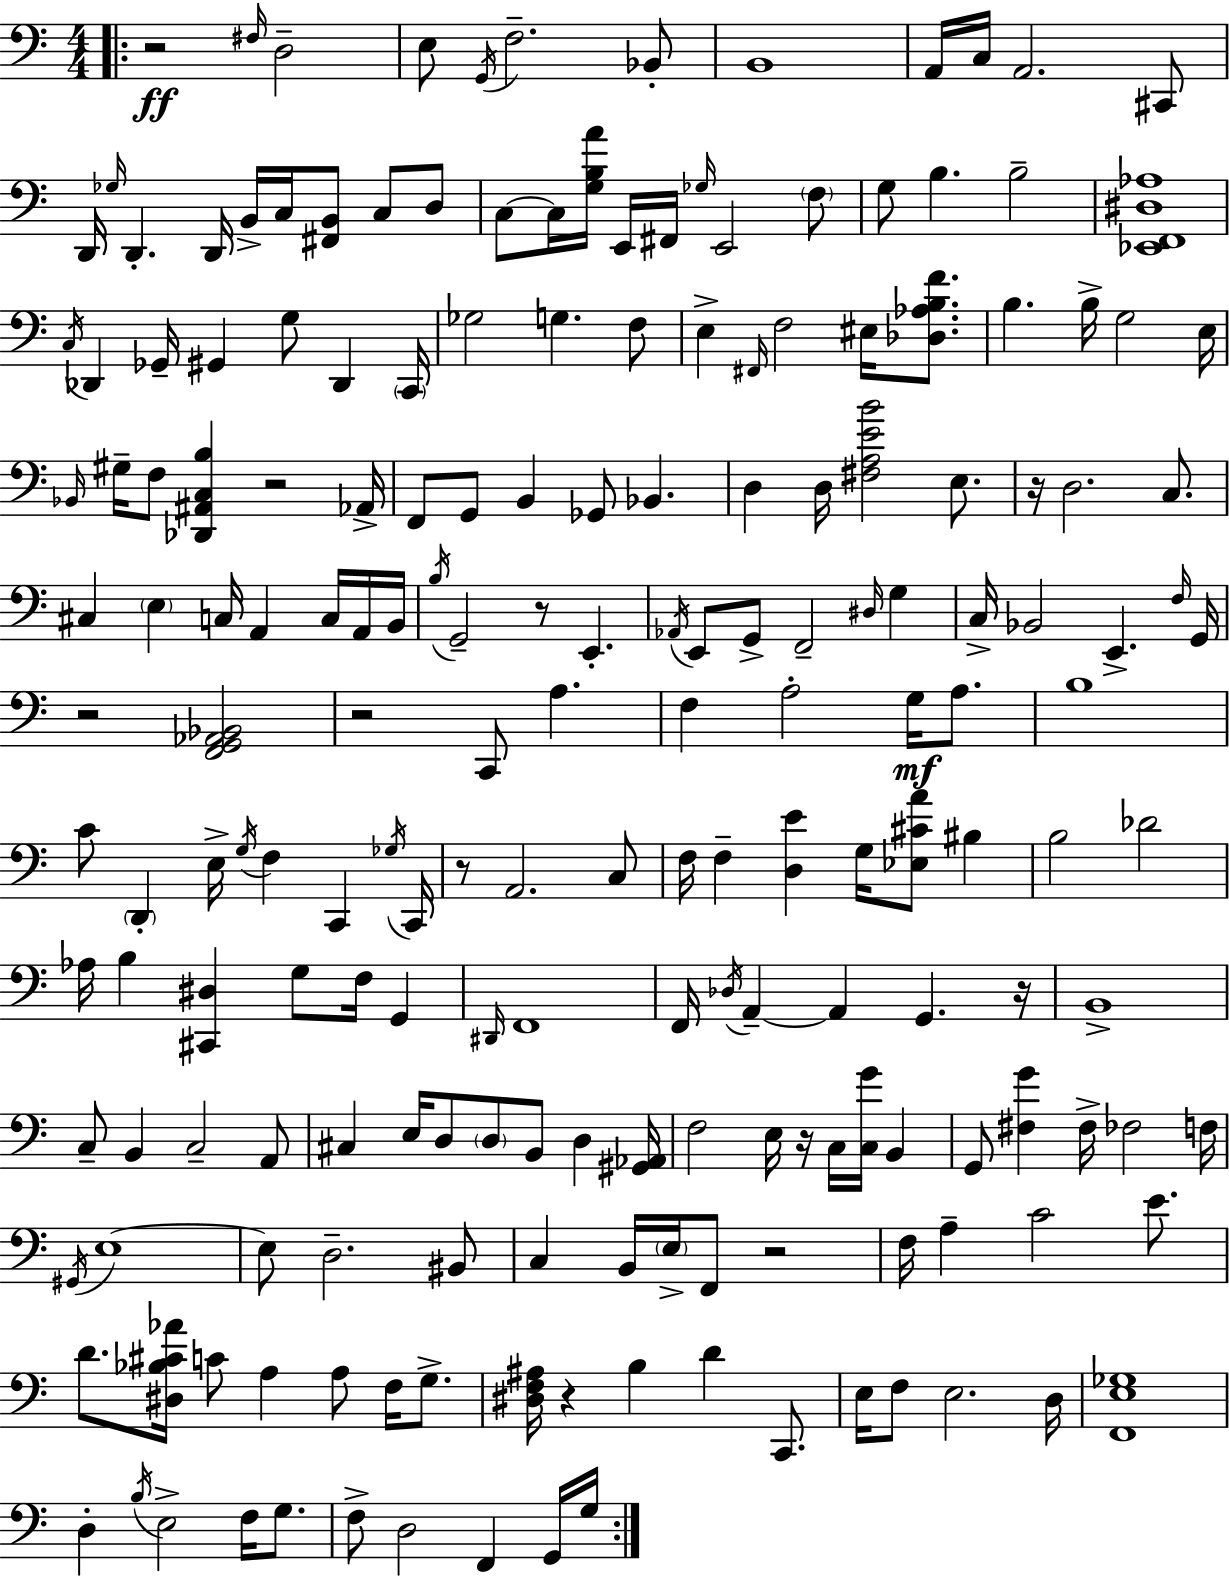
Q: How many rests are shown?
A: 11